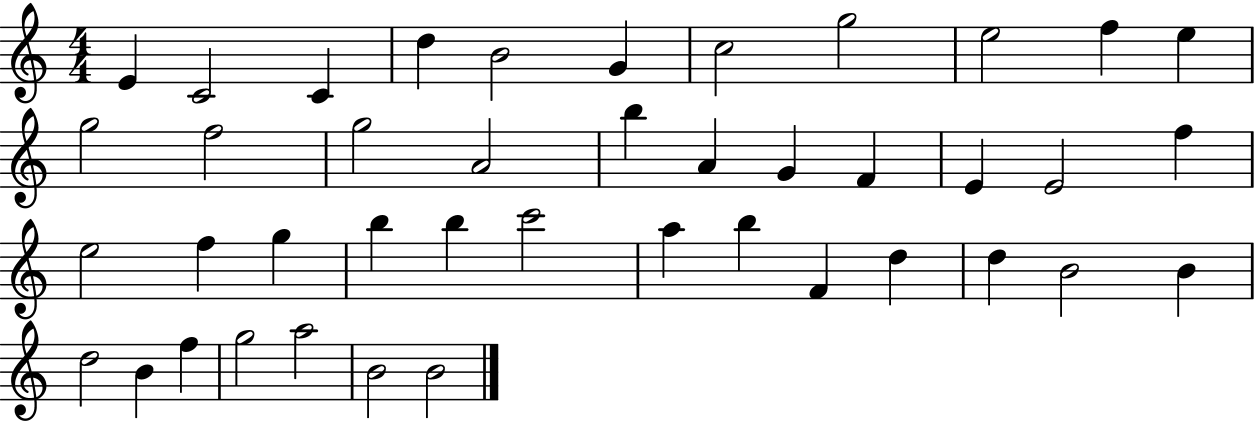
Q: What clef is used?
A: treble